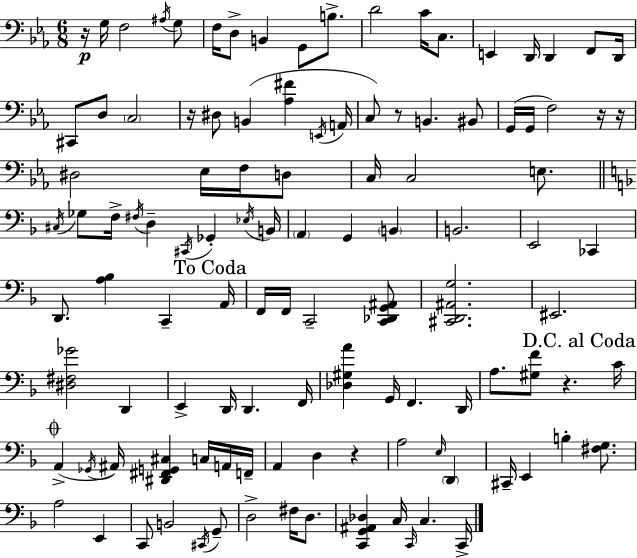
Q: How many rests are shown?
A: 7